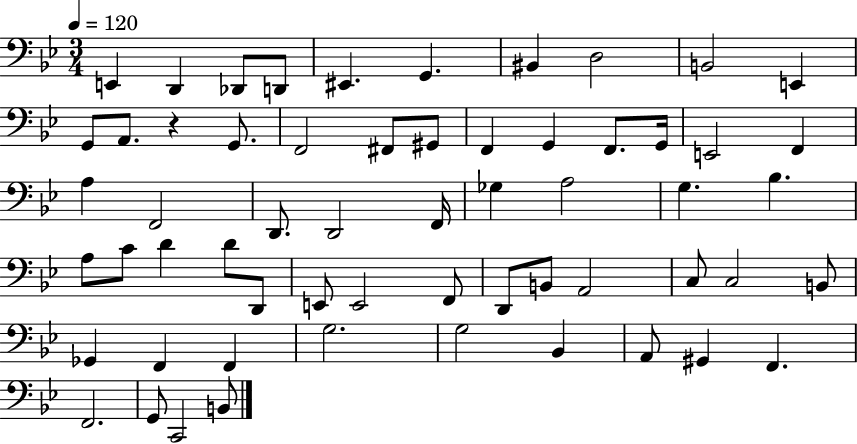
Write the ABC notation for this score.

X:1
T:
M:3/4
L:1/8
Q:1/4=120
K:Bb clef=bass
=E,,2 D,,2 _D,, =D,, | ^E,,3 G,,3 | ^B,,2 D,4 | =B,,4 =E,,2 |
G,, A,,3/2 z2 G,,3/2 | F,,4 ^F,, ^G,, | F,,2 G,,2 F,,3/2 G,,/2 | =E,,4 F,,2 |
A,2 F,,4 | D,,3/2 D,,4 F,,/2 | _G,2 A,4 | G,3 B,3 |
A, C D2 D D,, | =E,, =E,,4 F,, | D,, =B,, A,,4 | C, C,4 =B,, |
_G,,2 F,,2 F,,2 | G,6 | G,4 B,,2 | A,, ^G,,2 F,,3 |
F,,6 | G,, C,,4 =B,, |]